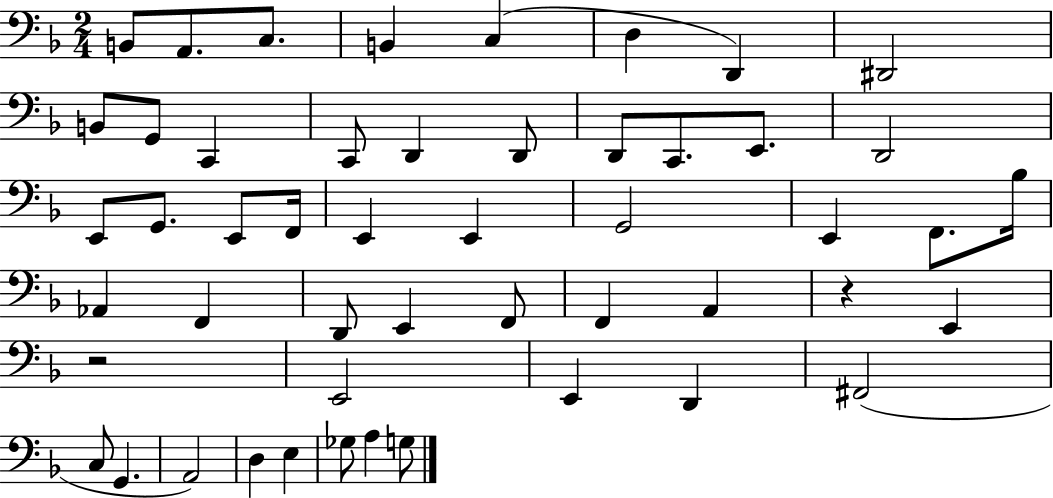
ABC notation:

X:1
T:
M:2/4
L:1/8
K:F clef=bass
=B,, A,,3/2 C,3/2 | =B,,2 (C,2 | D,2 D,,2) | ^D,,4 |
=B,, G,, C,,2 | C,, D,,2 D,, | D,, C,,3/2 E,,3/2 | D,,4 |
E,, G,,3/2 E,, F,,/2 | E,,2 E,,2 | G,,4 | E,,2 F,,3/2 B,/2 |
_A,,2 F,,2 | D,, E,,2 F,, | F,,2 A,,2 | z2 E,,2 |
z4 | E,,4 | E,,2 D,,2 | (^F,,4 |
C, G,,3 | A,,4) | D,2 E,2 | _G, A,2 =G, |]